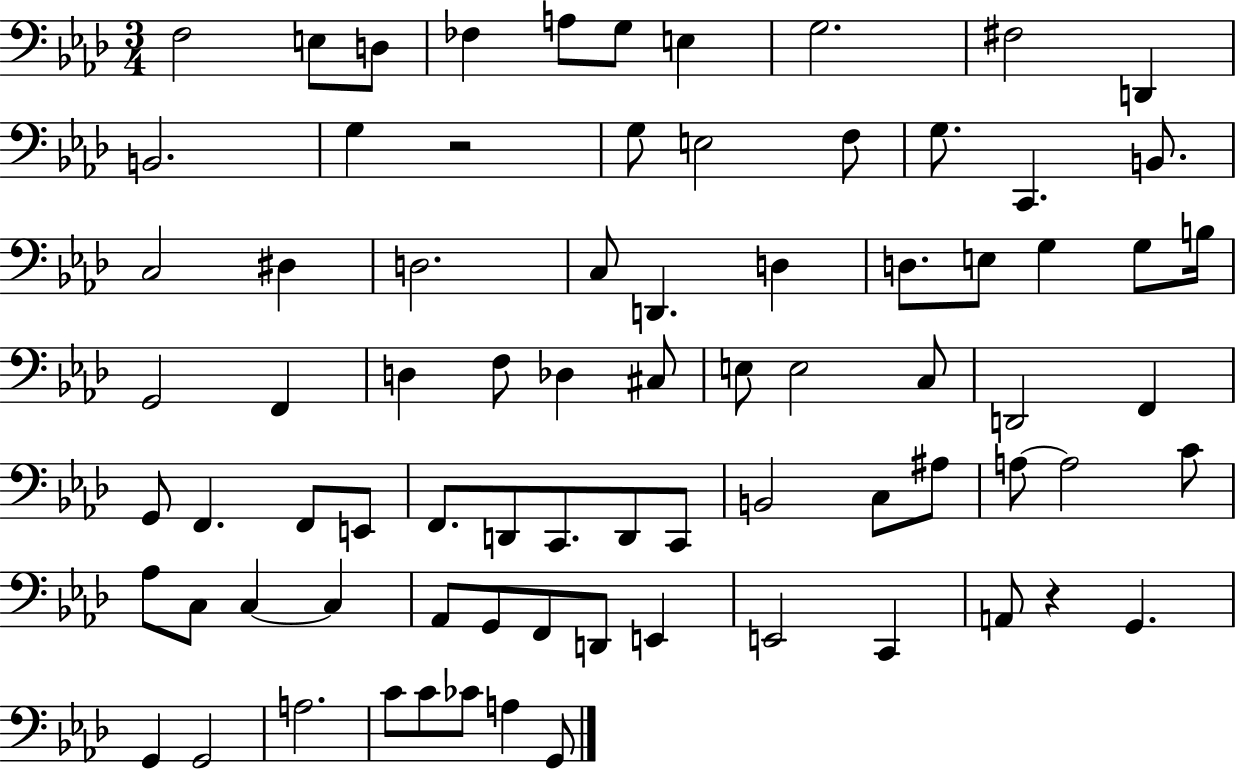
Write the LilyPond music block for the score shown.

{
  \clef bass
  \numericTimeSignature
  \time 3/4
  \key aes \major
  f2 e8 d8 | fes4 a8 g8 e4 | g2. | fis2 d,4 | \break b,2. | g4 r2 | g8 e2 f8 | g8. c,4. b,8. | \break c2 dis4 | d2. | c8 d,4. d4 | d8. e8 g4 g8 b16 | \break g,2 f,4 | d4 f8 des4 cis8 | e8 e2 c8 | d,2 f,4 | \break g,8 f,4. f,8 e,8 | f,8. d,8 c,8. d,8 c,8 | b,2 c8 ais8 | a8~ a2 c'8 | \break aes8 c8 c4~ c4 | aes,8 g,8 f,8 d,8 e,4 | e,2 c,4 | a,8 r4 g,4. | \break g,4 g,2 | a2. | c'8 c'8 ces'8 a4 g,8 | \bar "|."
}